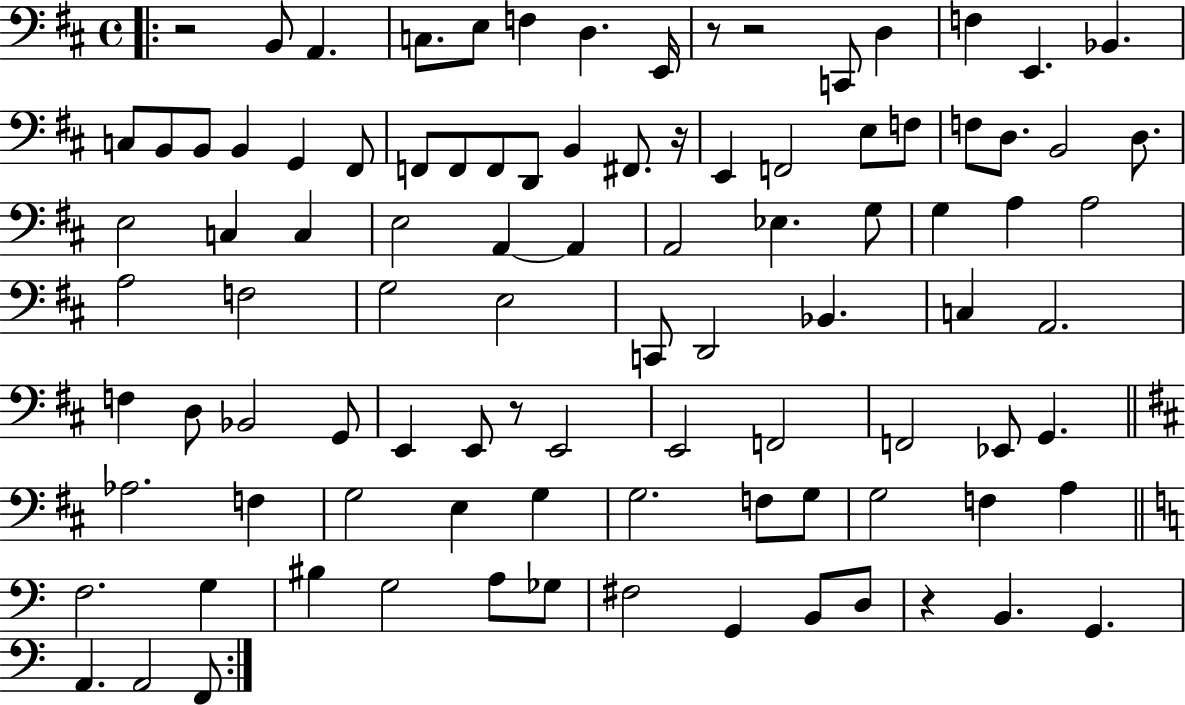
{
  \clef bass
  \time 4/4
  \defaultTimeSignature
  \key d \major
  \repeat volta 2 { \bar ".|:" r2 b,8 a,4. | c8. e8 f4 d4. e,16 | r8 r2 c,8 d4 | f4 e,4. bes,4. | \break c8 b,8 b,8 b,4 g,4 fis,8 | f,8 f,8 f,8 d,8 b,4 fis,8. r16 | e,4 f,2 e8 f8 | f8 d8. b,2 d8. | \break e2 c4 c4 | e2 a,4~ a,4 | a,2 ees4. g8 | g4 a4 a2 | \break a2 f2 | g2 e2 | c,8 d,2 bes,4. | c4 a,2. | \break f4 d8 bes,2 g,8 | e,4 e,8 r8 e,2 | e,2 f,2 | f,2 ees,8 g,4. | \break \bar "||" \break \key b \minor aes2. f4 | g2 e4 g4 | g2. f8 g8 | g2 f4 a4 | \break \bar "||" \break \key a \minor f2. g4 | bis4 g2 a8 ges8 | fis2 g,4 b,8 d8 | r4 b,4. g,4. | \break a,4. a,2 f,8 | }
}